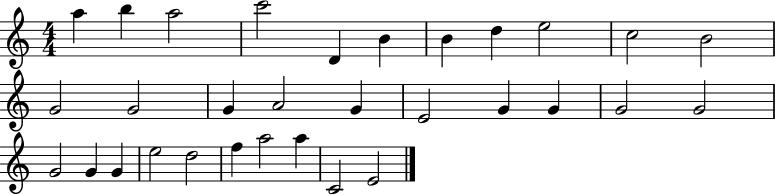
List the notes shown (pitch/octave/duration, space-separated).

A5/q B5/q A5/h C6/h D4/q B4/q B4/q D5/q E5/h C5/h B4/h G4/h G4/h G4/q A4/h G4/q E4/h G4/q G4/q G4/h G4/h G4/h G4/q G4/q E5/h D5/h F5/q A5/h A5/q C4/h E4/h